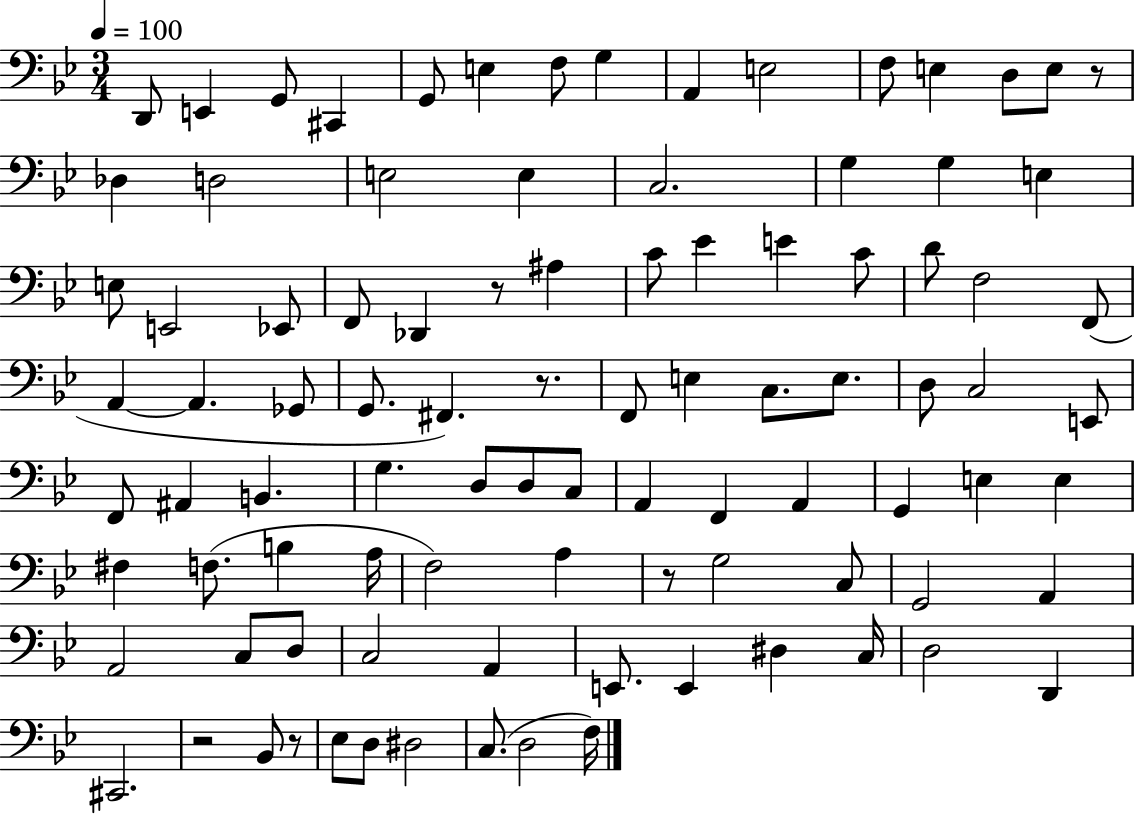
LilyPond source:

{
  \clef bass
  \numericTimeSignature
  \time 3/4
  \key bes \major
  \tempo 4 = 100
  d,8 e,4 g,8 cis,4 | g,8 e4 f8 g4 | a,4 e2 | f8 e4 d8 e8 r8 | \break des4 d2 | e2 e4 | c2. | g4 g4 e4 | \break e8 e,2 ees,8 | f,8 des,4 r8 ais4 | c'8 ees'4 e'4 c'8 | d'8 f2 f,8( | \break a,4~ a,4. ges,8 | g,8. fis,4.) r8. | f,8 e4 c8. e8. | d8 c2 e,8 | \break f,8 ais,4 b,4. | g4. d8 d8 c8 | a,4 f,4 a,4 | g,4 e4 e4 | \break fis4 f8.( b4 a16 | f2) a4 | r8 g2 c8 | g,2 a,4 | \break a,2 c8 d8 | c2 a,4 | e,8. e,4 dis4 c16 | d2 d,4 | \break cis,2. | r2 bes,8 r8 | ees8 d8 dis2 | c8.( d2 f16) | \break \bar "|."
}